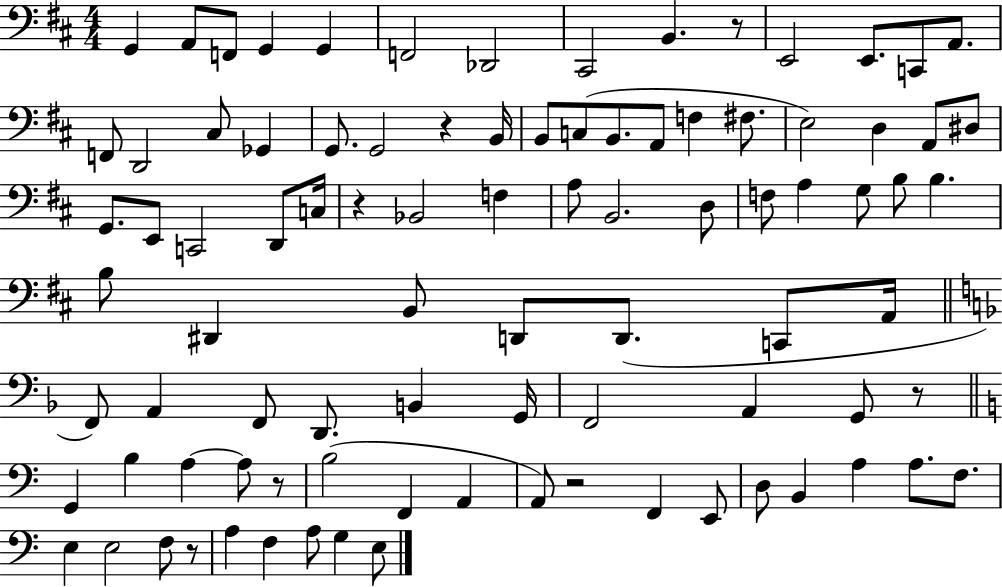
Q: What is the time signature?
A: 4/4